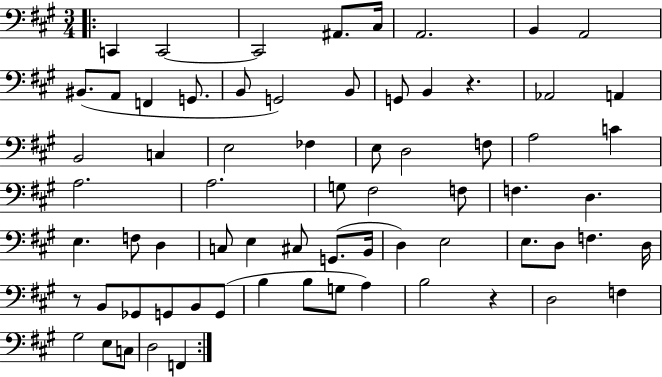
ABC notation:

X:1
T:
M:3/4
L:1/8
K:A clef=bass
|: =C,,2 =C,,4- | =C,,4 ^A,,3/2 ^C,/2 | A,,6 | B,,2 A,,4 |
(^B,,3/2 A,, =F,,2 =G,,3/2 | B,, =G,,4) B,, | =G,, B,,2 z3 | _A,,4 =A,,2 |
B,,4 =C,2 | E,4 _F,2 | E, D,4 =F, | A,4 =C2 |
A,6 | A,6 | =G, F,4 =F, | =F,3 D,3 |
E,3 =F, D,2 | =C, E,2 ^C, (=G,,3/2 B,,/2 | D,2) E,4 | E,3/2 D, =F,3 D,/2 |
z B,, _G,, =G,, B,, (=G,, | B,2 B, =G, A,2) | B,4 z2 | D,4 =F,2 |
G,4 E, =C, | D,4 =F,,2 :|